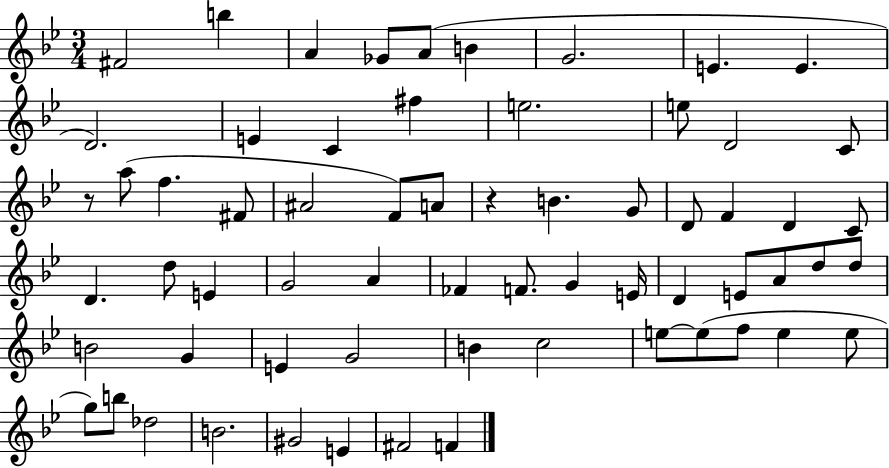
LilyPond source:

{
  \clef treble
  \numericTimeSignature
  \time 3/4
  \key bes \major
  fis'2 b''4 | a'4 ges'8 a'8( b'4 | g'2. | e'4. e'4. | \break d'2.) | e'4 c'4 fis''4 | e''2. | e''8 d'2 c'8 | \break r8 a''8( f''4. fis'8 | ais'2 f'8) a'8 | r4 b'4. g'8 | d'8 f'4 d'4 c'8 | \break d'4. d''8 e'4 | g'2 a'4 | fes'4 f'8. g'4 e'16 | d'4 e'8 a'8 d''8 d''8 | \break b'2 g'4 | e'4 g'2 | b'4 c''2 | e''8~ e''8( f''8 e''4 e''8 | \break g''8) b''8 des''2 | b'2. | gis'2 e'4 | fis'2 f'4 | \break \bar "|."
}